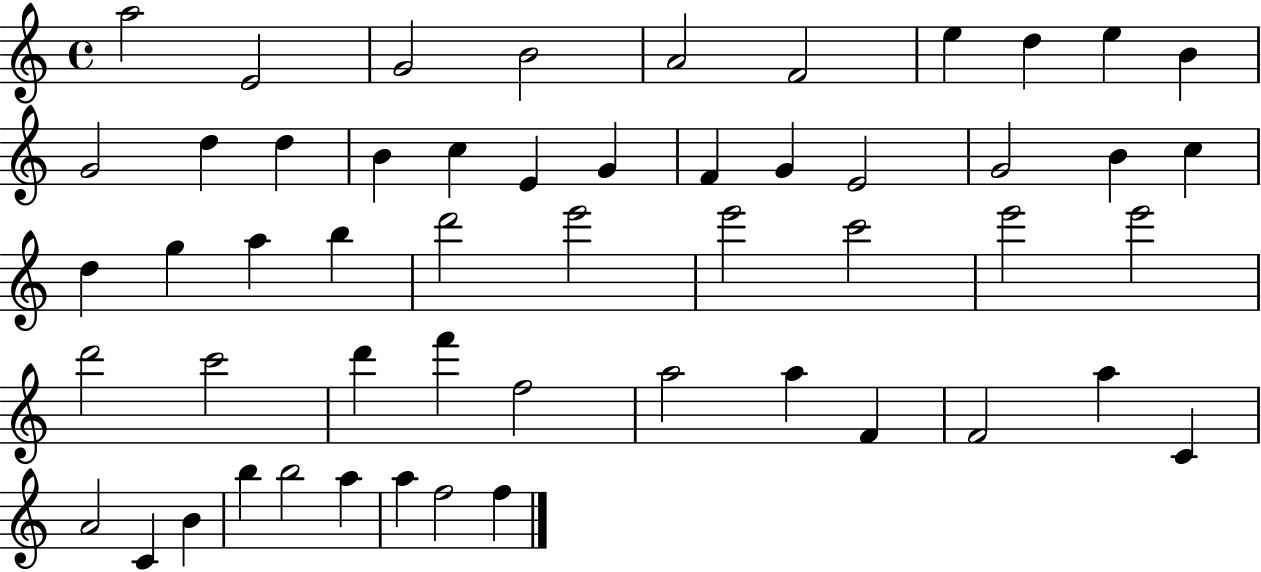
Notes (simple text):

A5/h E4/h G4/h B4/h A4/h F4/h E5/q D5/q E5/q B4/q G4/h D5/q D5/q B4/q C5/q E4/q G4/q F4/q G4/q E4/h G4/h B4/q C5/q D5/q G5/q A5/q B5/q D6/h E6/h E6/h C6/h E6/h E6/h D6/h C6/h D6/q F6/q F5/h A5/h A5/q F4/q F4/h A5/q C4/q A4/h C4/q B4/q B5/q B5/h A5/q A5/q F5/h F5/q